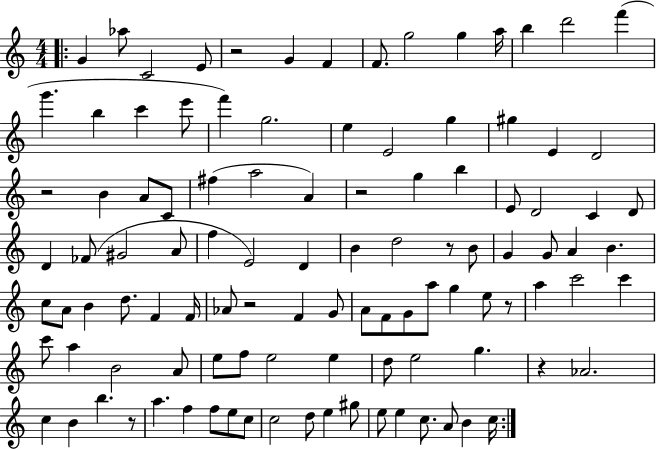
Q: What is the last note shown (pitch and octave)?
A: C5